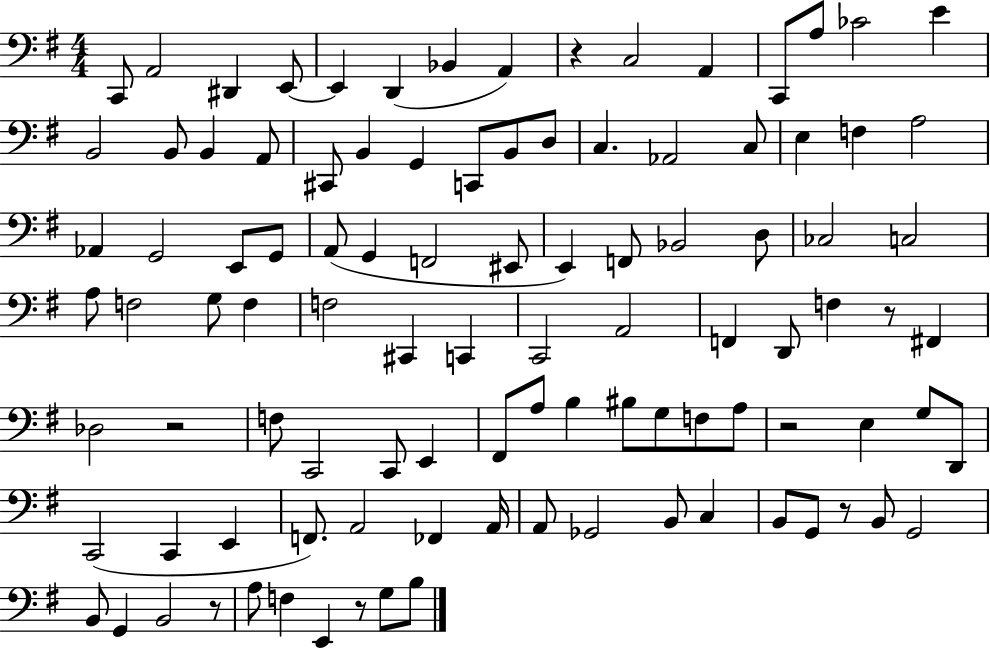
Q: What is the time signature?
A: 4/4